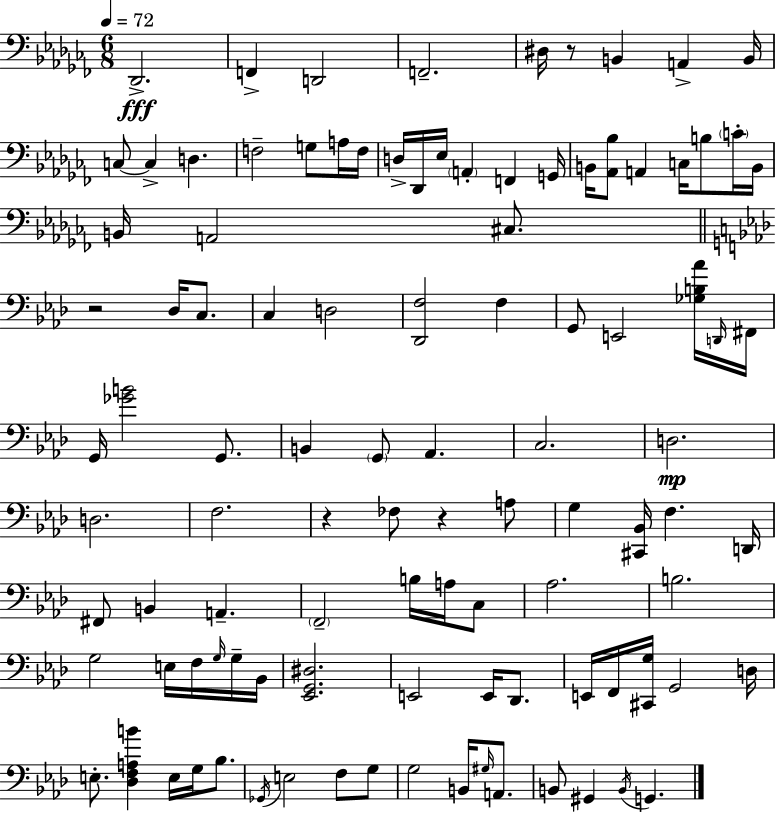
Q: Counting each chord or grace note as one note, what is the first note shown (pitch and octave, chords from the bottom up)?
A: Db2